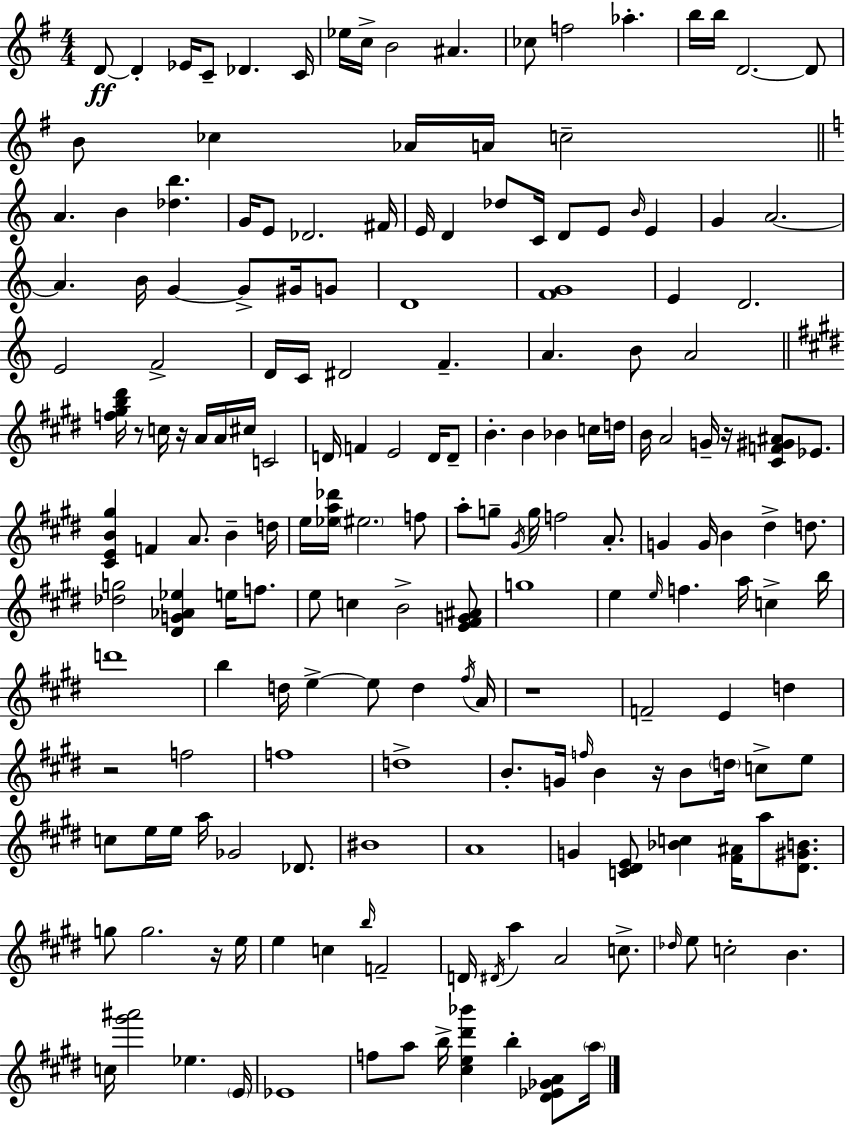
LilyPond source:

{
  \clef treble
  \numericTimeSignature
  \time 4/4
  \key g \major
  d'8~\ff d'4-. ees'16 c'8-- des'4. c'16 | ees''16 c''16-> b'2 ais'4. | ces''8 f''2 aes''4.-. | b''16 b''16 d'2.~ d'8 | \break b'8 ces''4 aes'16 a'16 c''2-- | \bar "||" \break \key c \major a'4. b'4 <des'' b''>4. | g'16 e'8 des'2. fis'16 | e'16 d'4 des''8 c'16 d'8 e'8 \grace { b'16 } e'4 | g'4 a'2.~ | \break a'4. b'16 g'4~ g'8-> gis'16 g'8 | d'1 | <f' g'>1 | e'4 d'2. | \break e'2 f'2-> | d'16 c'16 dis'2 f'4.-- | a'4. b'8 a'2 | \bar "||" \break \key e \major <f'' gis'' b'' dis'''>16 r8 c''16 r16 a'16 a'16 cis''16 c'2 | d'16 f'4 e'2 d'16 d'8-- | b'4.-. b'4 bes'4 c''16 d''16 | b'16 a'2 g'16-- r16 <cis' f' gis' ais'>8 ees'8. | \break <cis' e' b' gis''>4 f'4 a'8. b'4-- d''16 | e''16 <ees'' a'' des'''>16 \parenthesize eis''2. f''8 | a''8-. g''8-- \acciaccatura { gis'16 } g''16 f''2 a'8.-. | g'4 g'16 b'4 dis''4-> d''8. | \break <des'' g''>2 <dis' g' aes' ees''>4 e''16 f''8. | e''8 c''4 b'2-> <e' fis' g' ais'>8 | g''1 | e''4 \grace { e''16 } f''4. a''16 c''4-> b''16 | \break d'''1 | b''4 d''16 e''4->~ e''8 d''4 \acciaccatura { fis''16 } a'16 | r1 | f'2-- e'4 d''4 | \break r2 f''2 | f''1 | d''1-> | b'8.-. g'16 \grace { f''16 } b'4 r16 b'8 \parenthesize d''16 c''8-> e''8 | \break c''8 e''16 e''16 a''16 ges'2 des'8. | bis'1 | a'1 | g'4 <c' dis' e'>8 <bes' c''>4 <fis' ais'>16 a''8 <dis' gis' b'>8. | \break g''8 g''2. r16 e''16 | e''4 c''4 \grace { b''16 } f'2-- | d'16 \acciaccatura { dis'16 } a''4 a'2 c''8.-> | \grace { des''16 } e''8 c''2-. b'4. | \break c''16 <gis''' ais'''>2 ees''4. \parenthesize e'16 | ees'1 | f''8 a''8 b''16-> <cis'' e'' dis''' bes'''>4 b''4-. <dis' ees' ges' a'>8 \parenthesize a''16 | \bar "|."
}